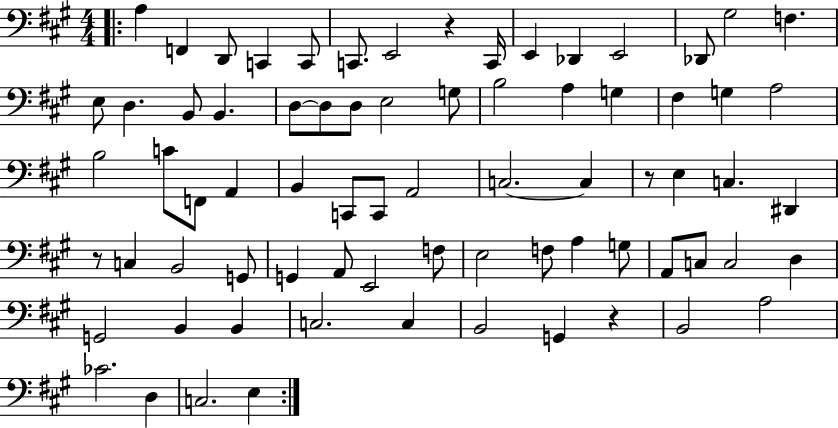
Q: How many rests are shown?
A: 4